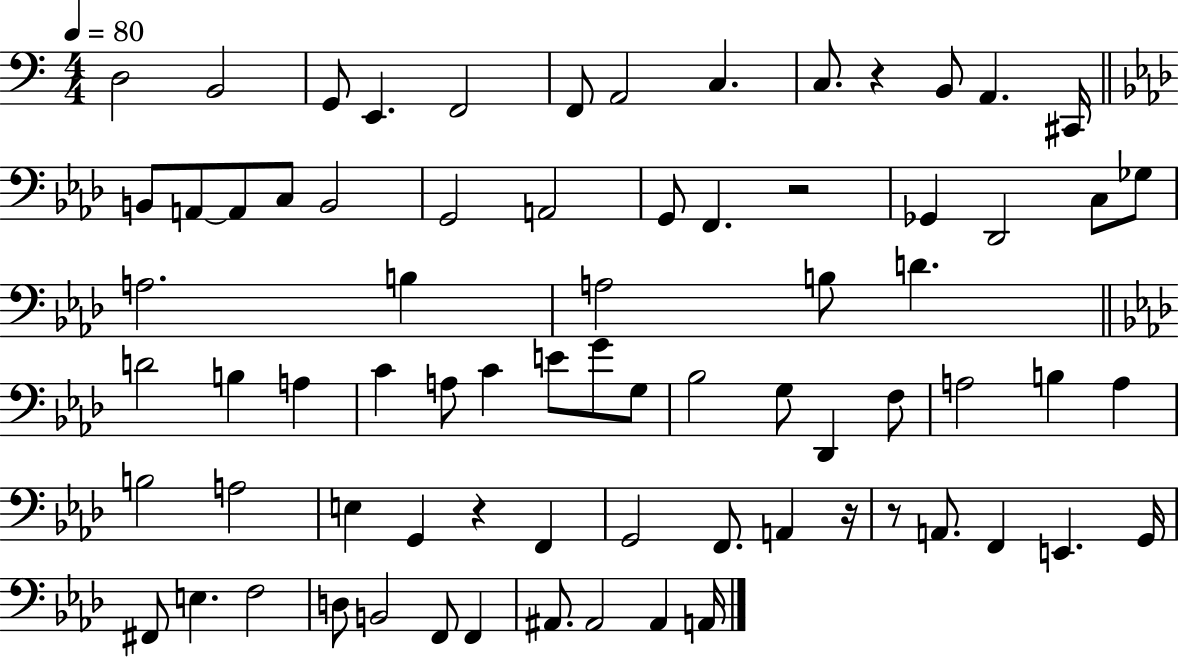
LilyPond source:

{
  \clef bass
  \numericTimeSignature
  \time 4/4
  \key c \major
  \tempo 4 = 80
  d2 b,2 | g,8 e,4. f,2 | f,8 a,2 c4. | c8. r4 b,8 a,4. cis,16 | \break \bar "||" \break \key aes \major b,8 a,8~ a,8 c8 b,2 | g,2 a,2 | g,8 f,4. r2 | ges,4 des,2 c8 ges8 | \break a2. b4 | a2 b8 d'4. | \bar "||" \break \key aes \major d'2 b4 a4 | c'4 a8 c'4 e'8 g'8 g8 | bes2 g8 des,4 f8 | a2 b4 a4 | \break b2 a2 | e4 g,4 r4 f,4 | g,2 f,8. a,4 r16 | r8 a,8. f,4 e,4. g,16 | \break fis,8 e4. f2 | d8 b,2 f,8 f,4 | ais,8. ais,2 ais,4 a,16 | \bar "|."
}